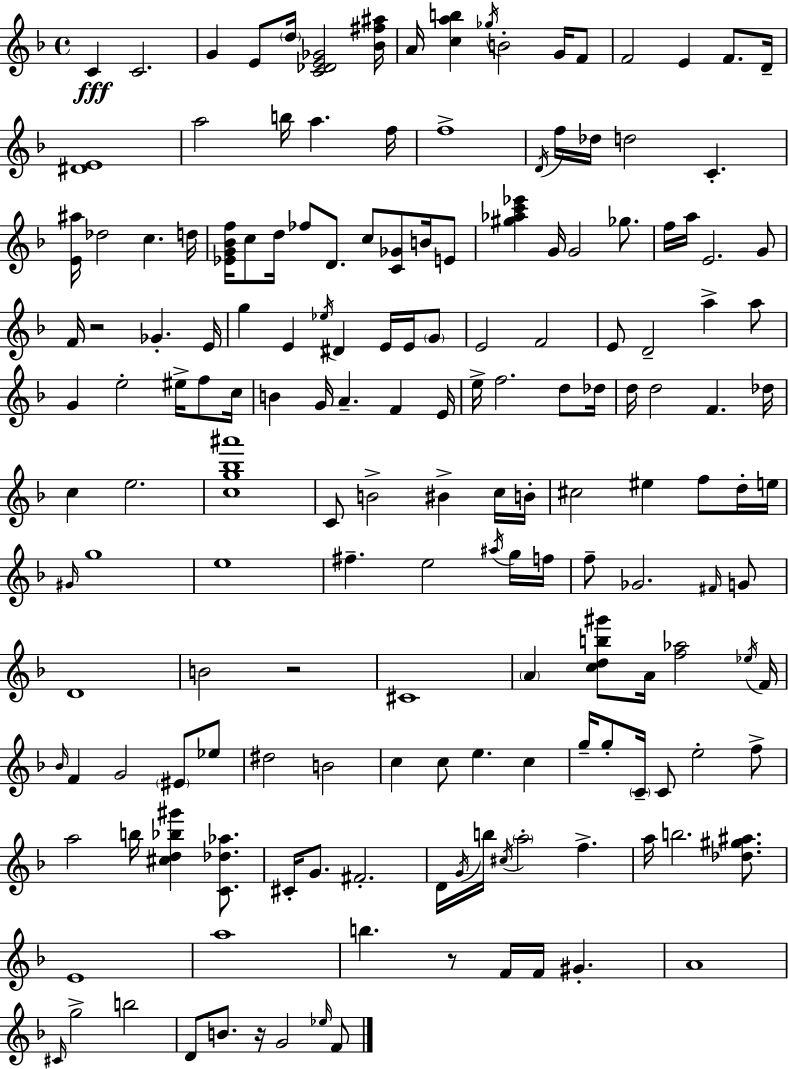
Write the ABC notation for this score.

X:1
T:
M:C
L:1/8
K:F
!fff!C2 C6 | G2 E d/2 [C_DE_G]4 [B^f^a]/2 | A/2 [ca=b]2 {/_g/2} .=B4 =G/2 F | F4 E2 F3/2 !tenuto!D/2 |
[^DE]8 | a4 =b/2 a3 f/2 | !accent!f8 | {/D/2} f/2 _d/2 =d4 .C3 |
[E^a]/2 _d4 c3 =d/2 | [_EGBf]/2 c d/2 _f D3/2 c [C_G] =B/2 =E | [^g_ac'_e']2 =G/2 =G4 _g3/2 | f/2 a/2 E6 G |
F/2 z4 ._G3 E/2 | g2 E2 {/_e/2} ^D2 =E/2 =E/2 G | E4 F4 | E !tenuto!D4 !accent!a2 a |
G2 .e4 !accent!^e/2 f c/2 | =B2 G/2 !tenuto!A3 F2 E/2 | !accent!e/2 f6 d _d/2 | d/2 d4 F3 _d/2 |
c2 e6 | [cgb^a']8 | C !accent!=B4 !accent!^B2 c/2 .=B/2 | ^c4 ^e2 f .d/2 =e/2 |
{^G/2} =g8 | e8 | !tenuto!^f3 e4 {/^a/2} g/2 =f/2 | !tenuto!f _G6 {^F/2} =G |
D8 | =B4 z4 | ^C8 | A2 [cd=b^g'] A/2 [f_a]4 {/_e/2} F/2 |
{B/2} F2 G4 ^E _e | ^d4 =B4 | c2 c e3 c2 | !tenuto!g/2 .g !tenuto!C/2 C .e4 !accent!f |
a4 =b/2 [^cd_b^g']2 [=C_d_a]3/2 | .^C/2 G3/2 .^F6 | D/2 {/G/2} =b/2 {/^c/2} .a4 !accent!f3 | a/2 =b6 [_d^g^a]3/2 |
E8 | a8 | =b3 z F/2 F/2 .^G3 | A8 |
{^C/2} !accent!g4 =b4 | D =B3/2 z/2 G4 {_e/2} F |]